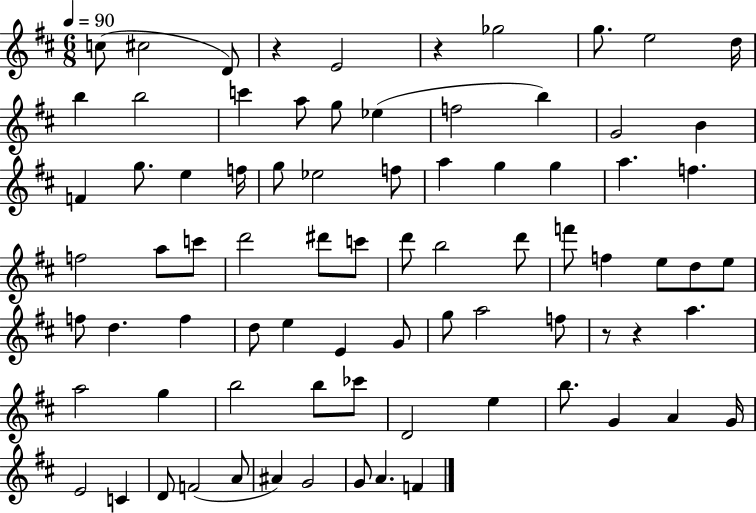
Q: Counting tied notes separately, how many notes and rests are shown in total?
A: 80